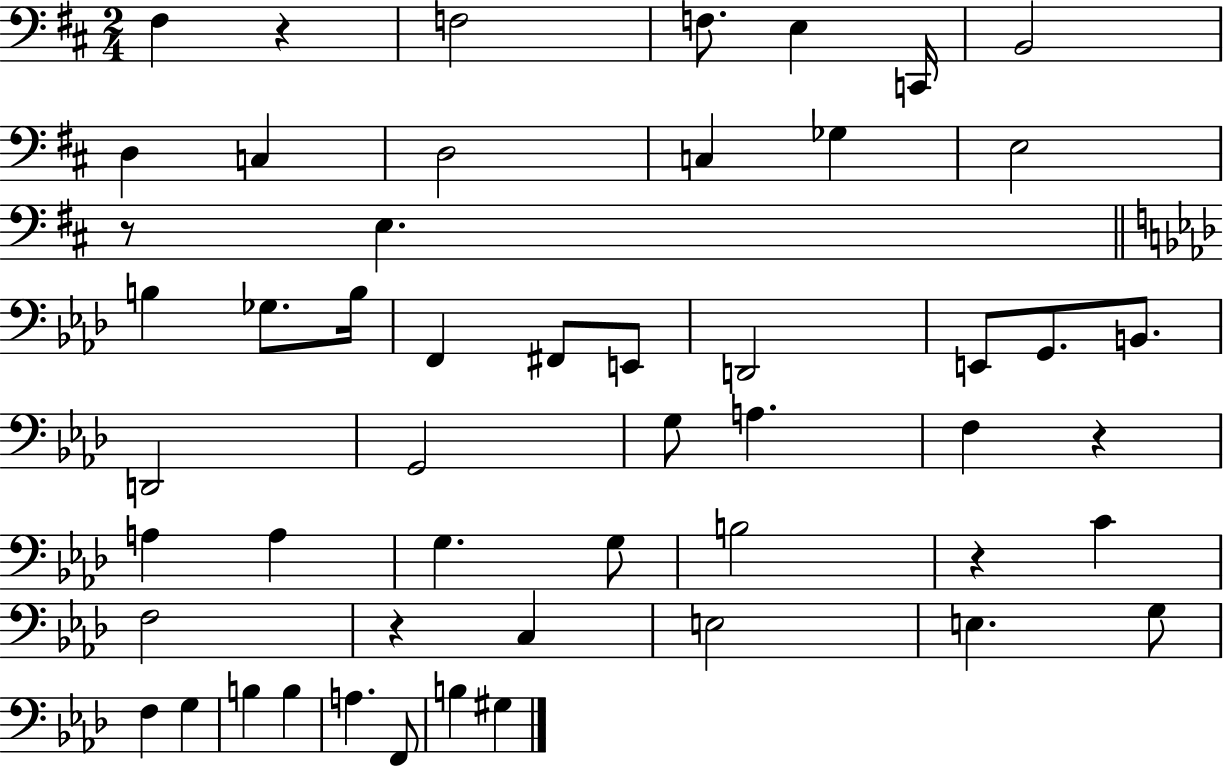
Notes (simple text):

F#3/q R/q F3/h F3/e. E3/q C2/s B2/h D3/q C3/q D3/h C3/q Gb3/q E3/h R/e E3/q. B3/q Gb3/e. B3/s F2/q F#2/e E2/e D2/h E2/e G2/e. B2/e. D2/h G2/h G3/e A3/q. F3/q R/q A3/q A3/q G3/q. G3/e B3/h R/q C4/q F3/h R/q C3/q E3/h E3/q. G3/e F3/q G3/q B3/q B3/q A3/q. F2/e B3/q G#3/q